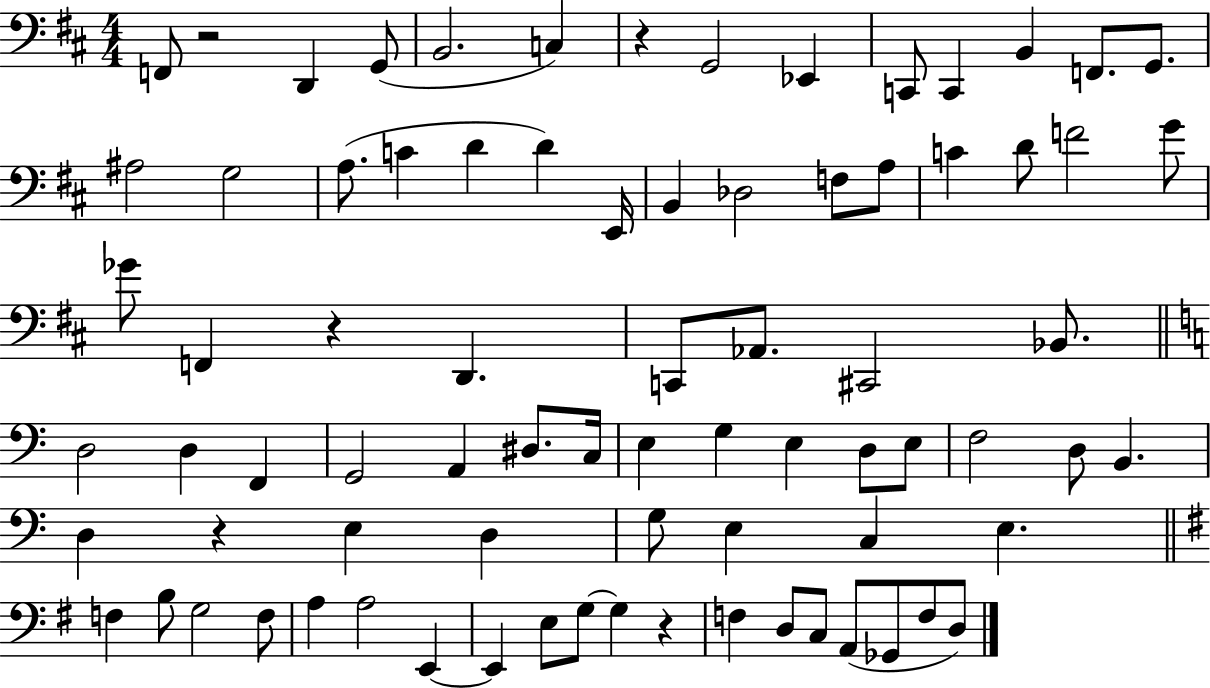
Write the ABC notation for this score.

X:1
T:
M:4/4
L:1/8
K:D clef=bass
=F,, z4 D,,2 (G,, | B,,6 =C,2) | z2 G,,4 _E,,2 | =C,, =C,,2 B,,2 =F,,3/2 G,,3/2 |
^A,4 G,4 | (A,3/2 =C2 D2 D2) E,,/2 | B,,2 _D,4 =F, A, | =C2 D =F4 G |
_G =F,,2 z2 D,,3 | =C,, _A,,3/2 ^C,,4 _B,,3/2 ||
K:C clef=bass
D,4 D,2 F,,2 | G,,4 A,,2 ^D,3/2 C,/2 | E,2 G,2 E,2 D, E, | F,4 D, B,,3 |
D,2 z2 E,2 D,2 | G, E,2 C,2 E,3 ||
K:Em clef=bass
=F,2 B, G,4 =F, | A,2 A,4 E,,2- | E,,2 E, G,- G,2 z2 | =F,2 D, C, (A,, _G,, =F, D,) |]